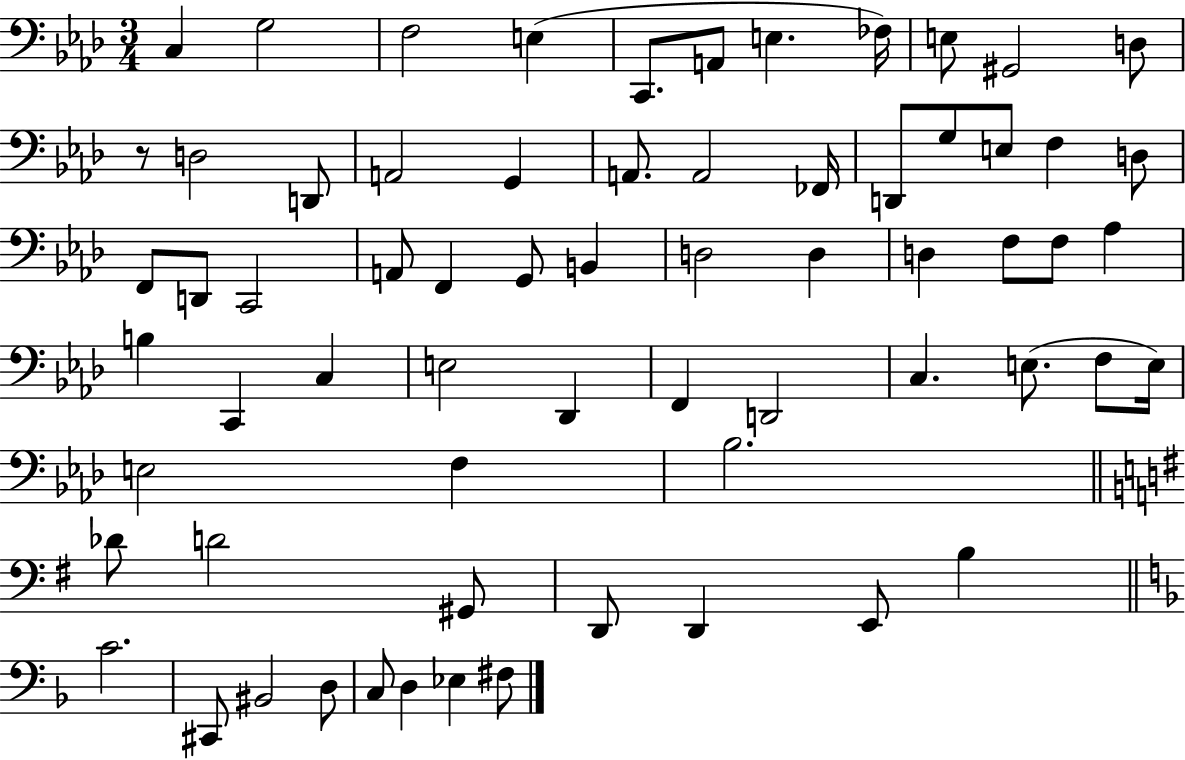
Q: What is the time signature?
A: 3/4